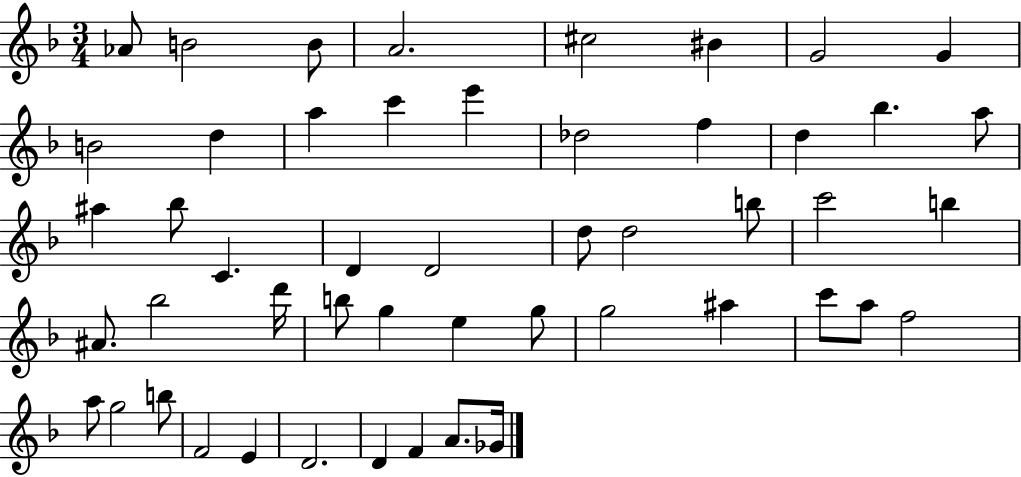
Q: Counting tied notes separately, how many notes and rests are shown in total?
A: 50